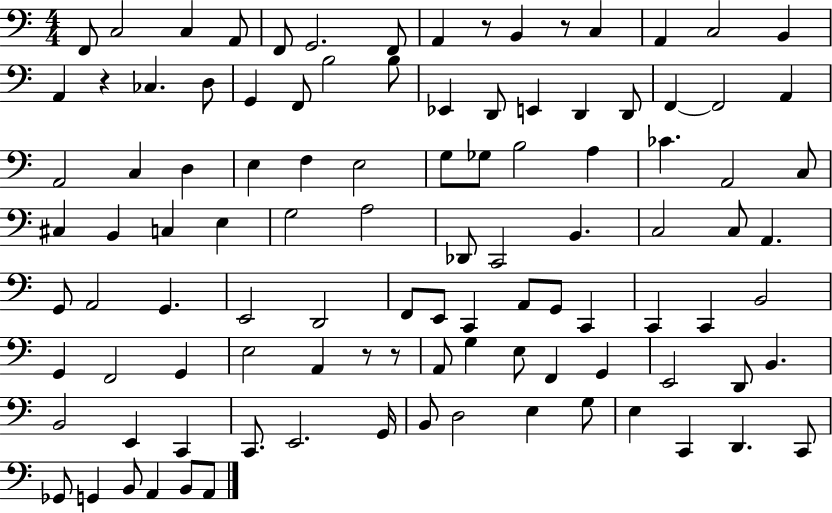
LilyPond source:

{
  \clef bass
  \numericTimeSignature
  \time 4/4
  \key c \major
  f,8 c2 c4 a,8 | f,8 g,2. f,8 | a,4 r8 b,4 r8 c4 | a,4 c2 b,4 | \break a,4 r4 ces4. d8 | g,4 f,8 b2 b8 | ees,4 d,8 e,4 d,4 d,8 | f,4~ f,2 a,4 | \break a,2 c4 d4 | e4 f4 e2 | g8 ges8 b2 a4 | ces'4. a,2 c8 | \break cis4 b,4 c4 e4 | g2 a2 | des,8 c,2 b,4. | c2 c8 a,4. | \break g,8 a,2 g,4. | e,2 d,2 | f,8 e,8 c,4 a,8 g,8 c,4 | c,4 c,4 b,2 | \break g,4 f,2 g,4 | e2 a,4 r8 r8 | a,8 g4 e8 f,4 g,4 | e,2 d,8 b,4. | \break b,2 e,4 c,4 | c,8. e,2. g,16 | b,8 d2 e4 g8 | e4 c,4 d,4. c,8 | \break ges,8 g,4 b,8 a,4 b,8 a,8 | \bar "|."
}